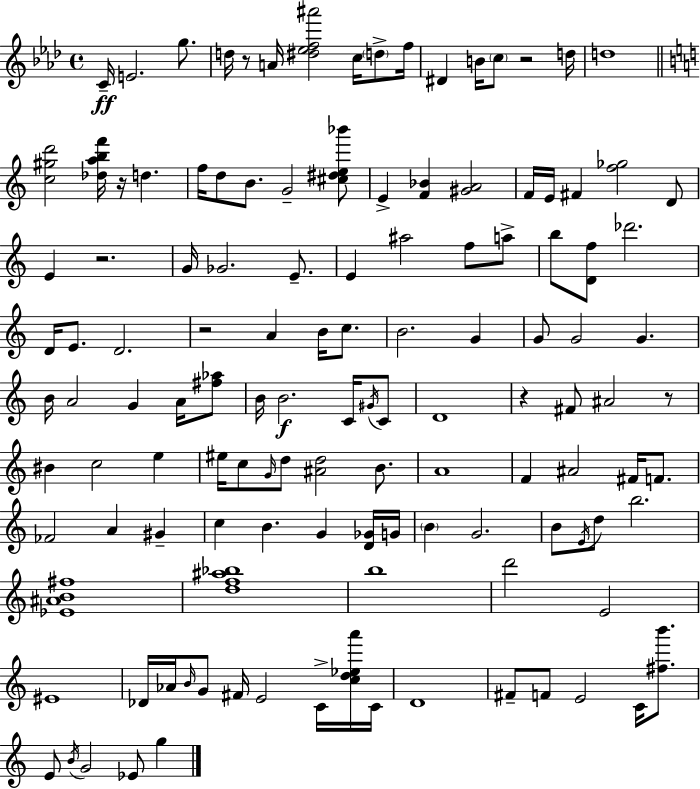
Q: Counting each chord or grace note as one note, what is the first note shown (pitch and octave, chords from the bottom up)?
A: C4